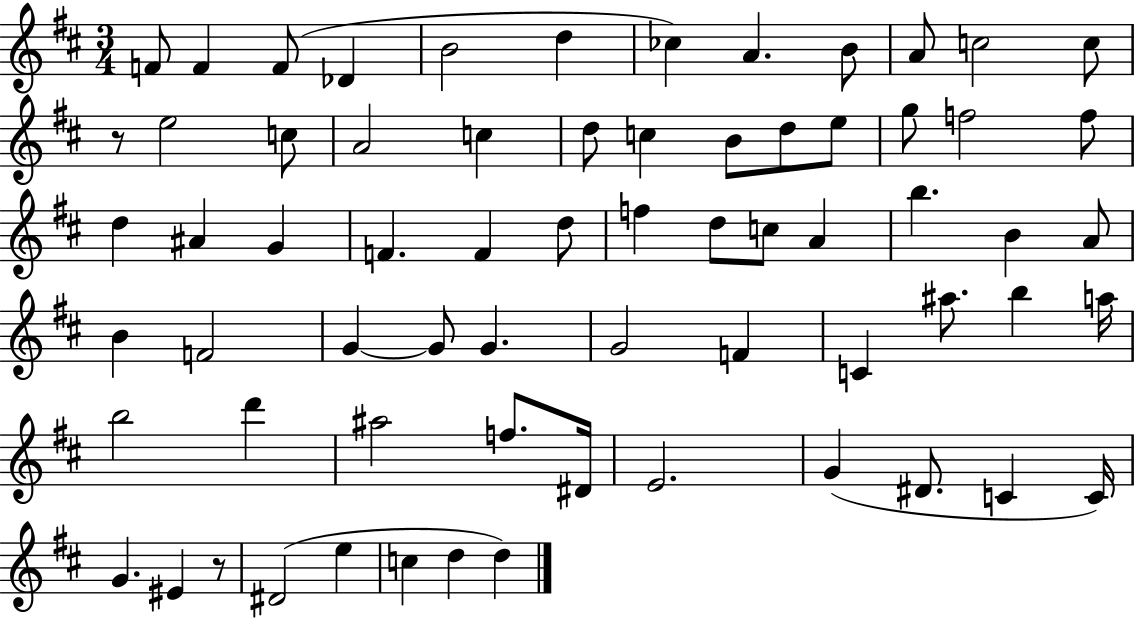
{
  \clef treble
  \numericTimeSignature
  \time 3/4
  \key d \major
  f'8 f'4 f'8( des'4 | b'2 d''4 | ces''4) a'4. b'8 | a'8 c''2 c''8 | \break r8 e''2 c''8 | a'2 c''4 | d''8 c''4 b'8 d''8 e''8 | g''8 f''2 f''8 | \break d''4 ais'4 g'4 | f'4. f'4 d''8 | f''4 d''8 c''8 a'4 | b''4. b'4 a'8 | \break b'4 f'2 | g'4~ g'8 g'4. | g'2 f'4 | c'4 ais''8. b''4 a''16 | \break b''2 d'''4 | ais''2 f''8. dis'16 | e'2. | g'4( dis'8. c'4 c'16) | \break g'4. eis'4 r8 | dis'2( e''4 | c''4 d''4 d''4) | \bar "|."
}